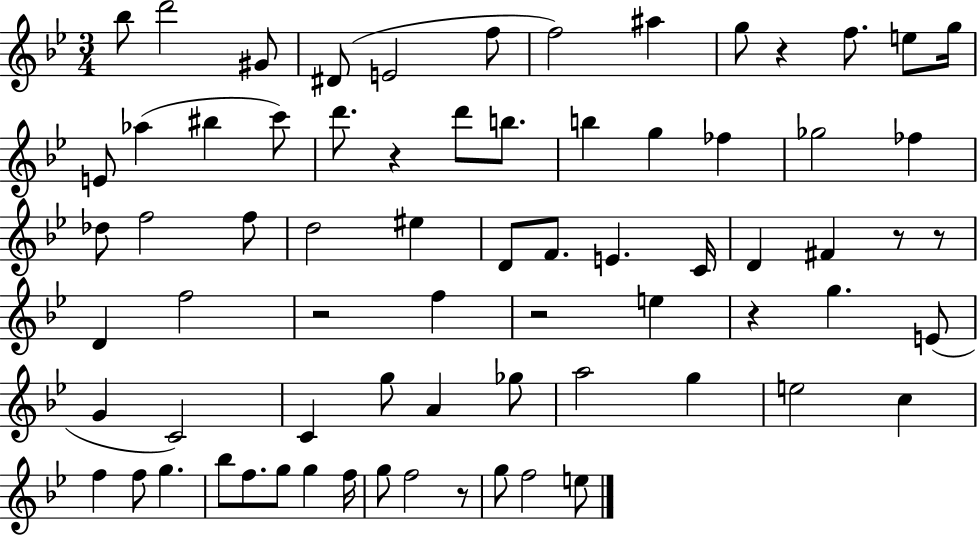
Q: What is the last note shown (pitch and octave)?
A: E5